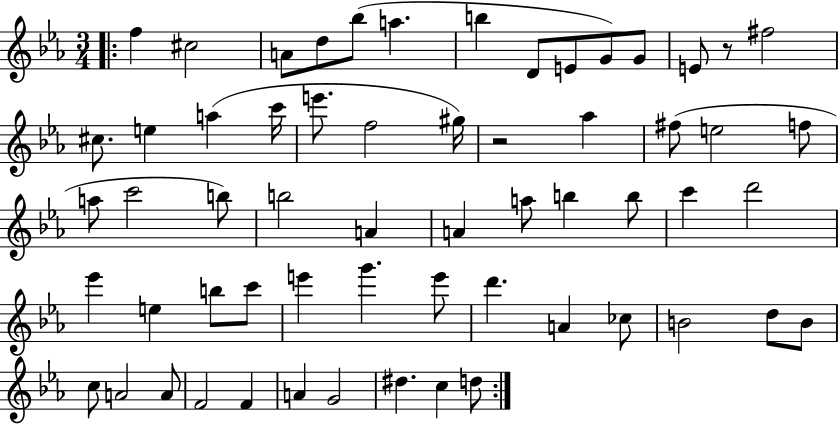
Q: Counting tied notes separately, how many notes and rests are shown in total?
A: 60